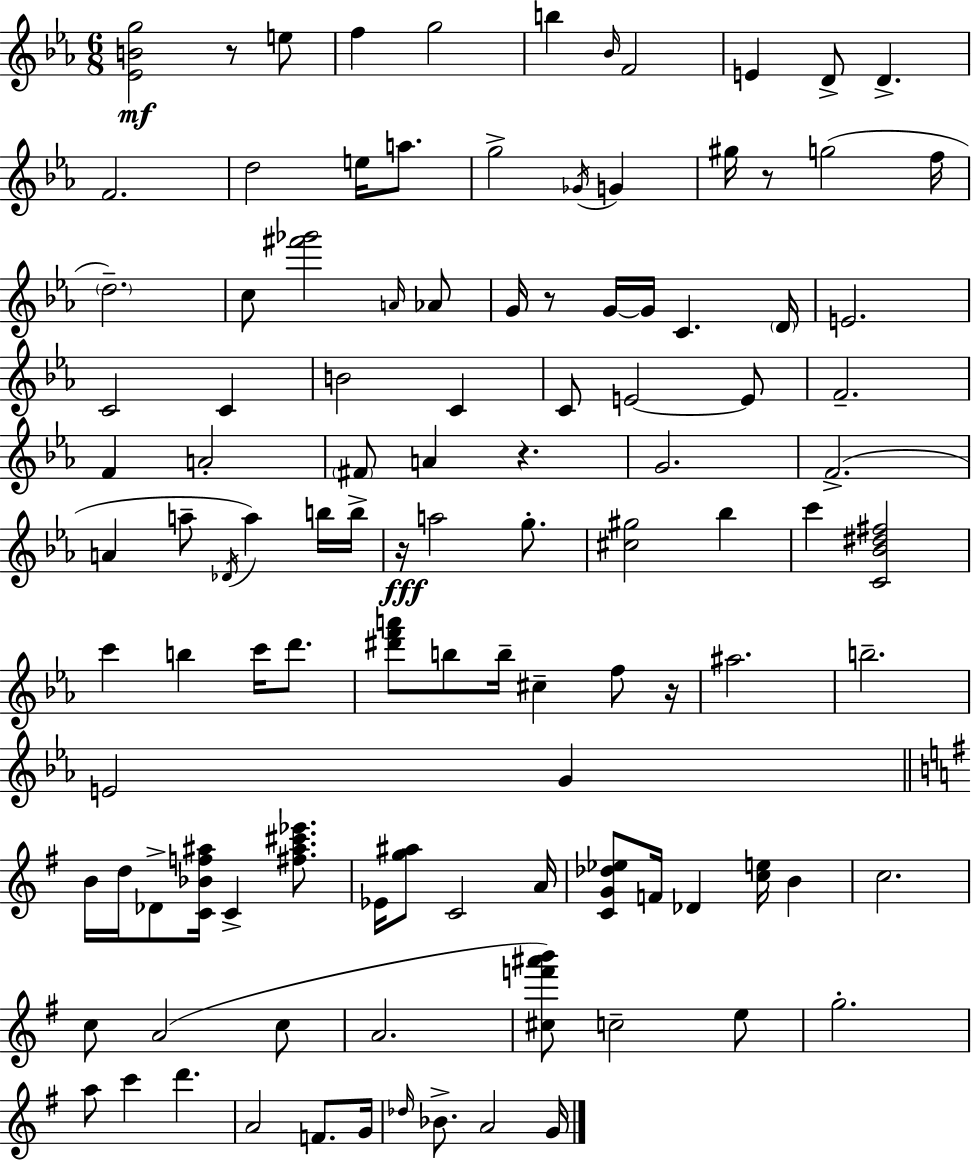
[Eb4,B4,G5]/h R/e E5/e F5/q G5/h B5/q {Bb4/s} F4/h E4/q D4/e D4/q. F4/h. D5/h E5/s A5/e. G5/h {Gb4/s} G4/q G#5/s R/e G5/h F5/s D5/h. C5/e [F#6,Gb6]/h {A4/s} Ab4/e G4/s R/e G4/s G4/s C4/q. D4/s E4/h. C4/h C4/q B4/h C4/q C4/e E4/h E4/e F4/h. F4/q A4/h F#4/e A4/q R/q. G4/h. F4/h. A4/q A5/e {Db4/s} A5/q B5/s B5/s R/s A5/h G5/e. [C#5,G#5]/h Bb5/q C6/q [C4,Bb4,D#5,F#5]/h C6/q B5/q C6/s D6/e. [D#6,F6,A6]/e B5/e B5/s C#5/q F5/e R/s A#5/h. B5/h. E4/h G4/q B4/s D5/s Db4/e [C4,Bb4,F5,A#5]/s C4/q [F#5,A#5,C#6,Eb6]/e. Eb4/s [G5,A#5]/e C4/h A4/s [C4,G4,Db5,Eb5]/e F4/s Db4/q [C5,E5]/s B4/q C5/h. C5/e A4/h C5/e A4/h. [C#5,F6,A#6,B6]/e C5/h E5/e G5/h. A5/e C6/q D6/q. A4/h F4/e. G4/s {Db5/s} Bb4/e. A4/h G4/s